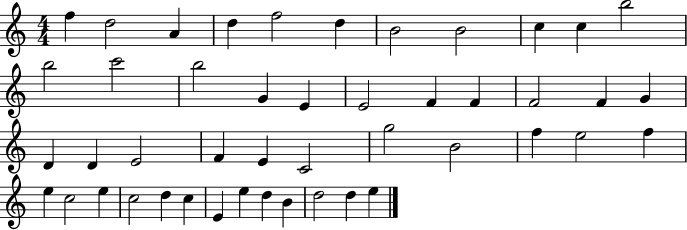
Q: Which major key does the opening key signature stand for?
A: C major